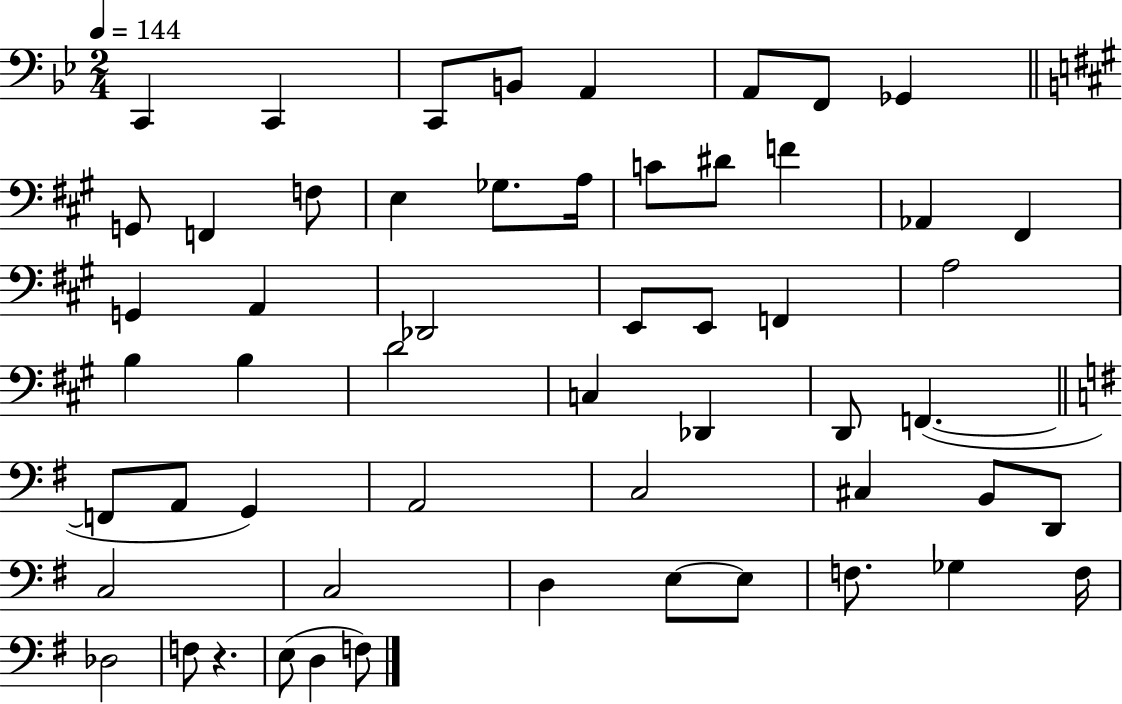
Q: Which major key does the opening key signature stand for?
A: Bb major